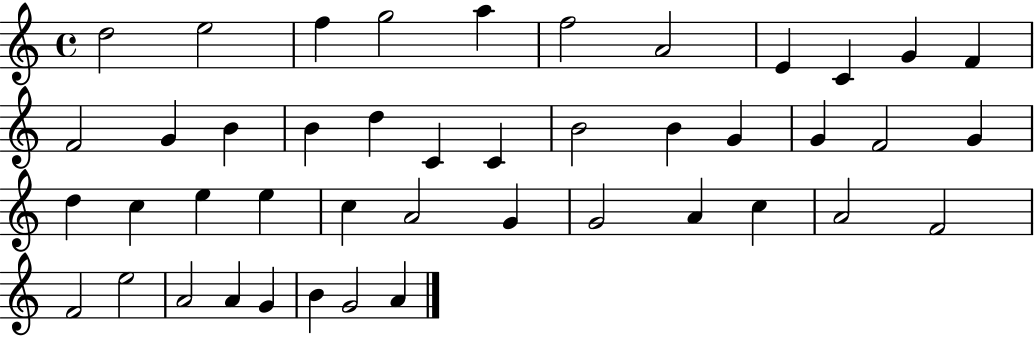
{
  \clef treble
  \time 4/4
  \defaultTimeSignature
  \key c \major
  d''2 e''2 | f''4 g''2 a''4 | f''2 a'2 | e'4 c'4 g'4 f'4 | \break f'2 g'4 b'4 | b'4 d''4 c'4 c'4 | b'2 b'4 g'4 | g'4 f'2 g'4 | \break d''4 c''4 e''4 e''4 | c''4 a'2 g'4 | g'2 a'4 c''4 | a'2 f'2 | \break f'2 e''2 | a'2 a'4 g'4 | b'4 g'2 a'4 | \bar "|."
}